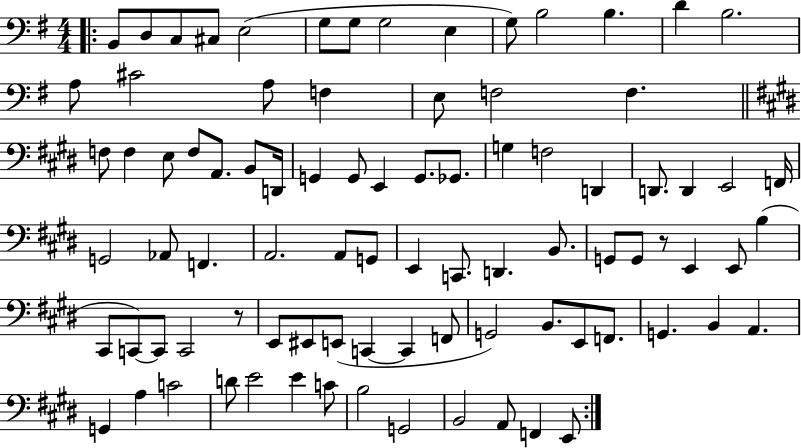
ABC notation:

X:1
T:
M:4/4
L:1/8
K:G clef=bass
|: B,, D, C, ^C, (E,4 | G, G, G,4 E,2 | G,) B,4 B,3 | D2 B,6 |
A, ^C4 A, =F,2 | E, =F,4 =F,3 ||
K:E clef=bass
=F, =F,2 E, =F, A,,3/2 B,, =D,,/2 | =G,,2 =G,, E,,2 =G,,3/2 _G,,3/2 | =G,2 =F,4 =D,,2 | =D,,3/2 =D,,2 E,,4 =F,,/2 |
=G,,4 _A,, =F,,3 | A,,6 A,, =G,, | E,,2 =C,,3/2 =D,,3 B,,3/2 | =G,, =G,, z E,,2 E,, (B,2 |
C,, =C,,-) =C,, =C,,4 z | E,, ^E,, (=E,, =C,,2- =C,,2 =F,, | =G,,4) B,,3/2 E,, =F,,3/2 | =G,,3 B,,2 A,,3 |
=G,,2 A,2 =C4 | =D E4 E2 =C | B,4 =G,,4 | B,,4 A,, =F,,2 E,, :|